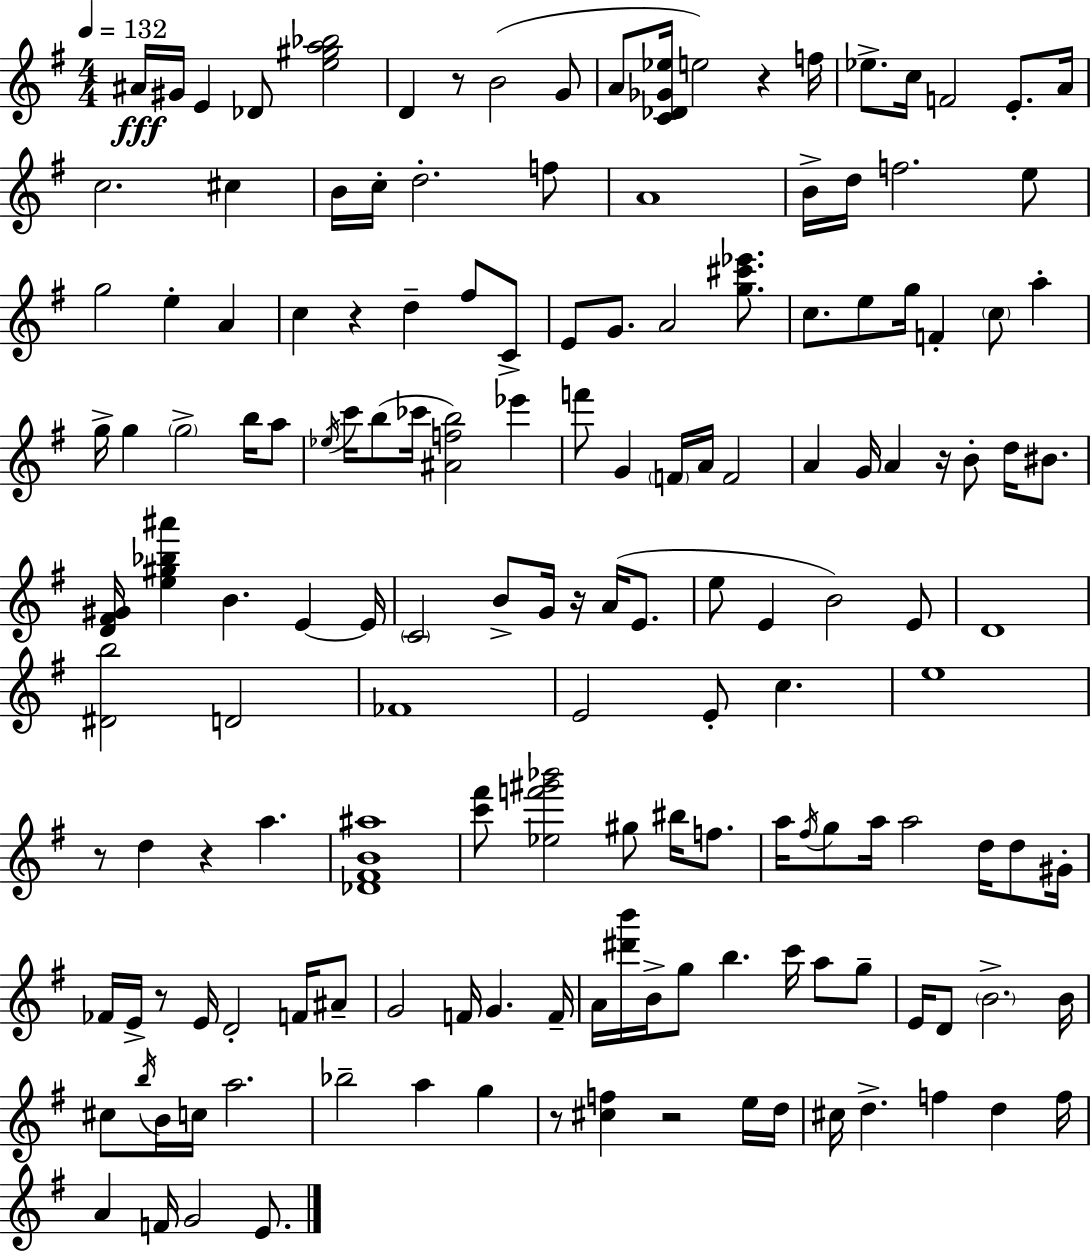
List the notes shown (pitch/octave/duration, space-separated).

A#4/s G#4/s E4/q Db4/e [E5,G#5,A5,Bb5]/h D4/q R/e B4/h G4/e A4/e [C4,Db4,Gb4,Eb5]/s E5/h R/q F5/s Eb5/e. C5/s F4/h E4/e. A4/s C5/h. C#5/q B4/s C5/s D5/h. F5/e A4/w B4/s D5/s F5/h. E5/e G5/h E5/q A4/q C5/q R/q D5/q F#5/e C4/e E4/e G4/e. A4/h [G5,C#6,Eb6]/e. C5/e. E5/e G5/s F4/q C5/e A5/q G5/s G5/q G5/h B5/s A5/e {Eb5/s} C6/s B5/e Cb6/s [A#4,F5,B5]/h Eb6/q F6/e G4/q F4/s A4/s F4/h A4/q G4/s A4/q R/s B4/e D5/s B#4/e. [D4,F#4,G#4]/s [E5,G#5,Bb5,A#6]/q B4/q. E4/q E4/s C4/h B4/e G4/s R/s A4/s E4/e. E5/e E4/q B4/h E4/e D4/w [D#4,B5]/h D4/h Fb4/w E4/h E4/e C5/q. E5/w R/e D5/q R/q A5/q. [Db4,F#4,B4,A#5]/w [C6,F#6]/e [Eb5,F6,G#6,Bb6]/h G#5/e B#5/s F5/e. A5/s {F#5/s} G5/e A5/s A5/h D5/s D5/e G#4/s Fb4/s E4/s R/e E4/s D4/h F4/s A#4/e G4/h F4/s G4/q. F4/s A4/s [D#6,B6]/s B4/s G5/e B5/q. C6/s A5/e G5/e E4/s D4/e B4/h. B4/s C#5/e {B5/s} B4/s C5/s A5/h. Bb5/h A5/q G5/q R/e [C#5,F5]/q R/h E5/s D5/s C#5/s D5/q. F5/q D5/q F5/s A4/q F4/s G4/h E4/e.